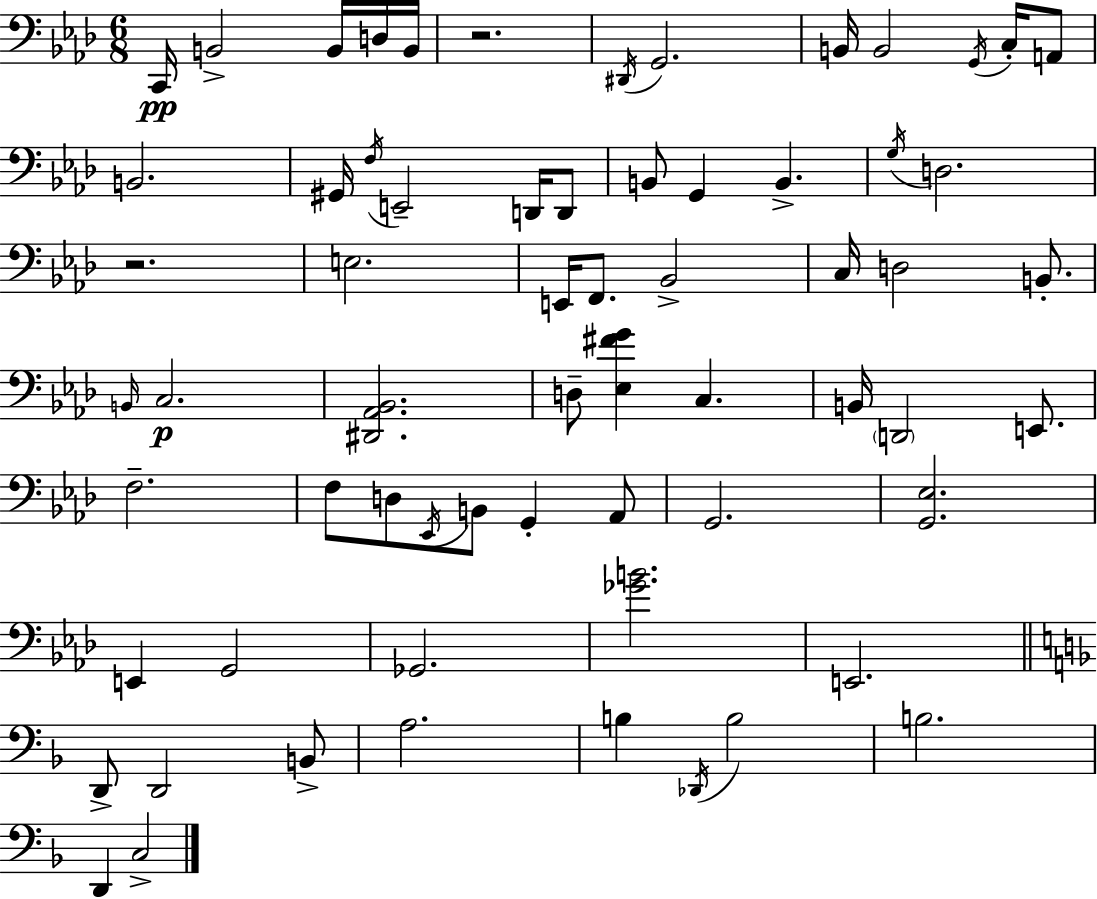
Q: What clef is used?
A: bass